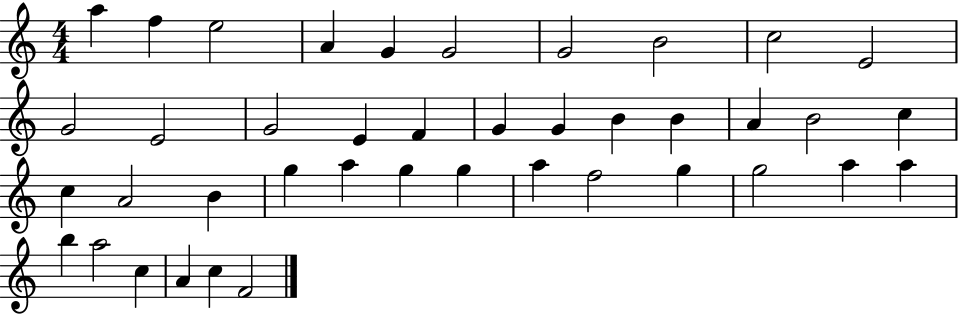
X:1
T:
M:4/4
L:1/8
K:C
a2 f2 e4 | A2 G2 G4 | G4 B4 | c4 E4 |
G4 E4 | G4 E2 F2 | G2 G2 B2 B2 | A2 B4 c2 |
c2 A4 B2 | g2 a2 g2 g2 | a2 f4 g2 | g4 a2 a2 |
b2 a4 c2 | A2 c2 F4 |]